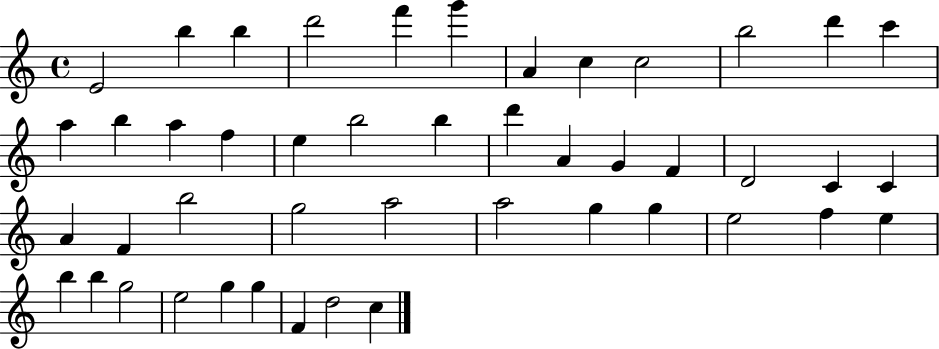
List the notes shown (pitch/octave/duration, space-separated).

E4/h B5/q B5/q D6/h F6/q G6/q A4/q C5/q C5/h B5/h D6/q C6/q A5/q B5/q A5/q F5/q E5/q B5/h B5/q D6/q A4/q G4/q F4/q D4/h C4/q C4/q A4/q F4/q B5/h G5/h A5/h A5/h G5/q G5/q E5/h F5/q E5/q B5/q B5/q G5/h E5/h G5/q G5/q F4/q D5/h C5/q